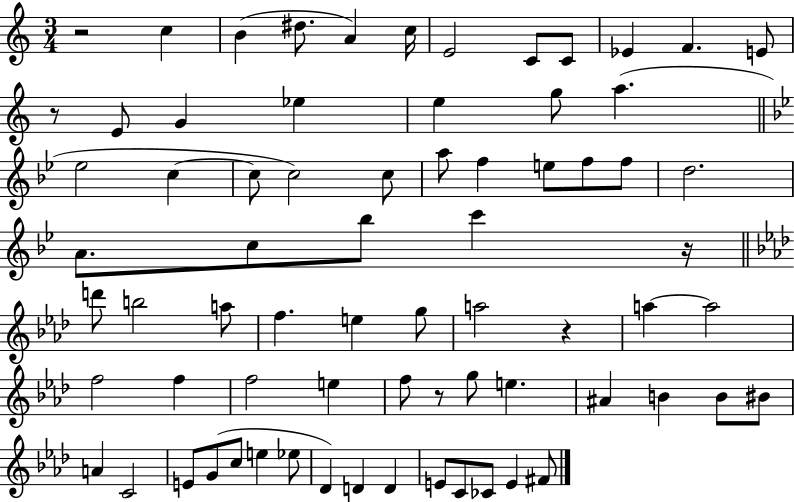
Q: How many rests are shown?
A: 5